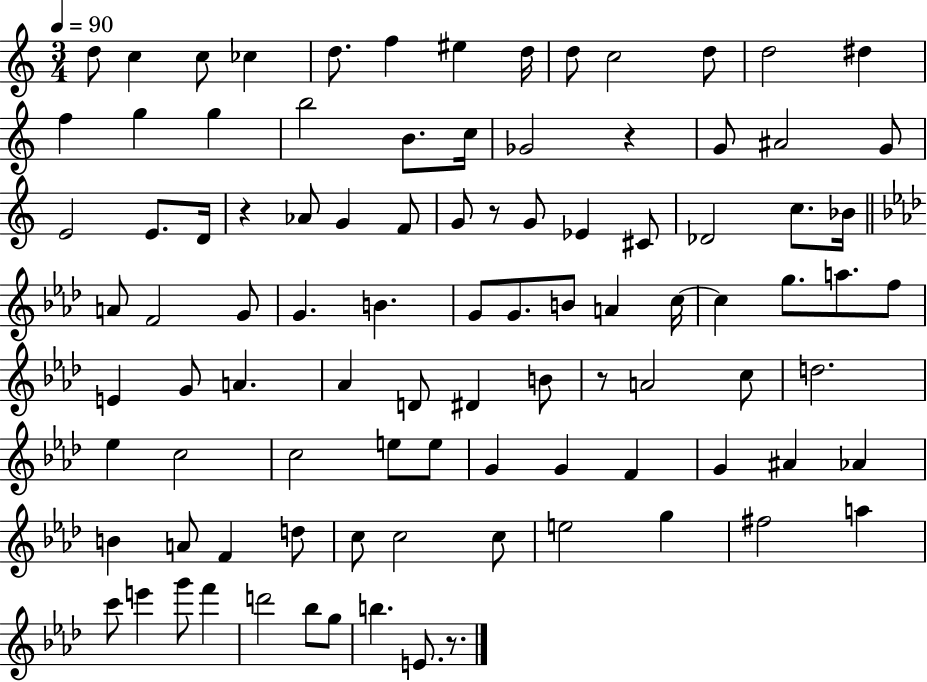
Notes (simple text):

D5/e C5/q C5/e Cb5/q D5/e. F5/q E#5/q D5/s D5/e C5/h D5/e D5/h D#5/q F5/q G5/q G5/q B5/h B4/e. C5/s Gb4/h R/q G4/e A#4/h G4/e E4/h E4/e. D4/s R/q Ab4/e G4/q F4/e G4/e R/e G4/e Eb4/q C#4/e Db4/h C5/e. Bb4/s A4/e F4/h G4/e G4/q. B4/q. G4/e G4/e. B4/e A4/q C5/s C5/q G5/e. A5/e. F5/e E4/q G4/e A4/q. Ab4/q D4/e D#4/q B4/e R/e A4/h C5/e D5/h. Eb5/q C5/h C5/h E5/e E5/e G4/q G4/q F4/q G4/q A#4/q Ab4/q B4/q A4/e F4/q D5/e C5/e C5/h C5/e E5/h G5/q F#5/h A5/q C6/e E6/q G6/e F6/q D6/h Bb5/e G5/e B5/q. E4/e. R/e.